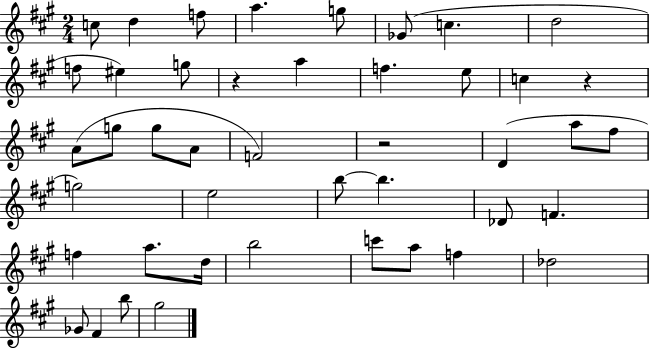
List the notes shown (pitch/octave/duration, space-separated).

C5/e D5/q F5/e A5/q. G5/e Gb4/e C5/q. D5/h F5/e E#5/q G5/e R/q A5/q F5/q. E5/e C5/q R/q A4/e G5/e G5/e A4/e F4/h R/h D4/q A5/e F#5/e G5/h E5/h B5/e B5/q. Db4/e F4/q. F5/q A5/e. D5/s B5/h C6/e A5/e F5/q Db5/h Gb4/e F#4/q B5/e G#5/h